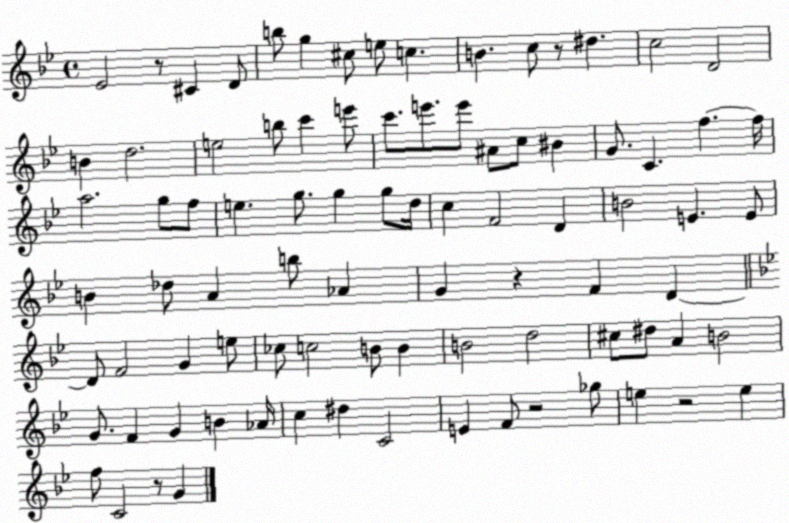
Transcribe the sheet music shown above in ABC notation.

X:1
T:
M:C
L:1/8
K:Bb
E4 z ^C2 D | =b g2 ^c =e =c3 | =B3 c z ^d3 | c4 D4 |
=B2 d6 | =e4 =b c'2 =e' | c'3/2 =e'3/2 =e' ^A c ^B2 | G3/2 C3 f3- f/2 |
a6 g f | =e3 g3/2 g2 g d/2 | c2 F4 D2 | =B4 =E3 =E |
=B2 _d A2 =b _A2 | G2 z2 F2 D2- ||
K:Gm
D F4 G2 =e | _c =c4 =B =B2 | =B4 d4 | ^c ^d A2 =B4 |
G3/2 F2 G2 =B2 _A/2 | c2 ^d2 C4 | =E2 F z4 _g | =e2 z4 =e2 |
f C4 z G2 |]